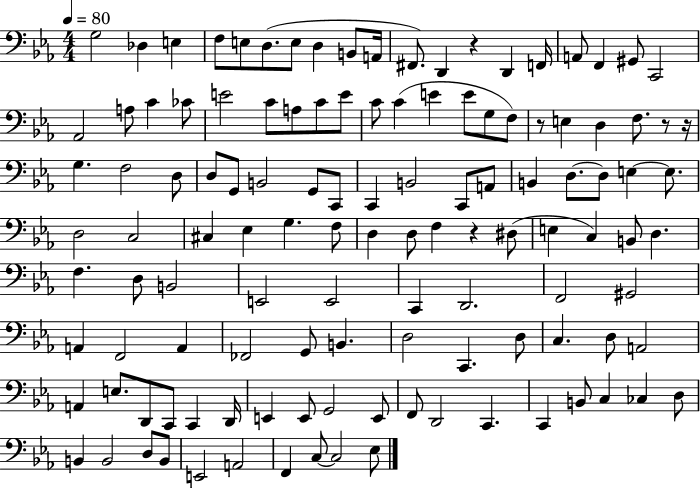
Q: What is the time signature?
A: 4/4